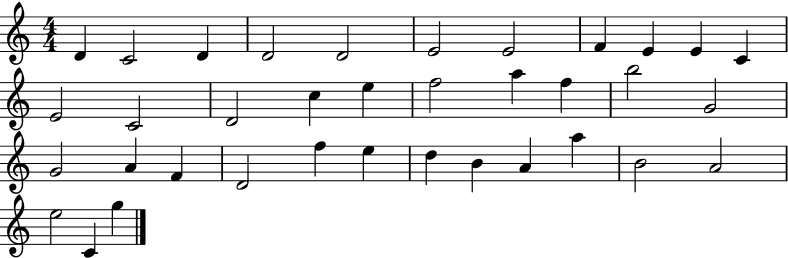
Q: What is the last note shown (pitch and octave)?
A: G5